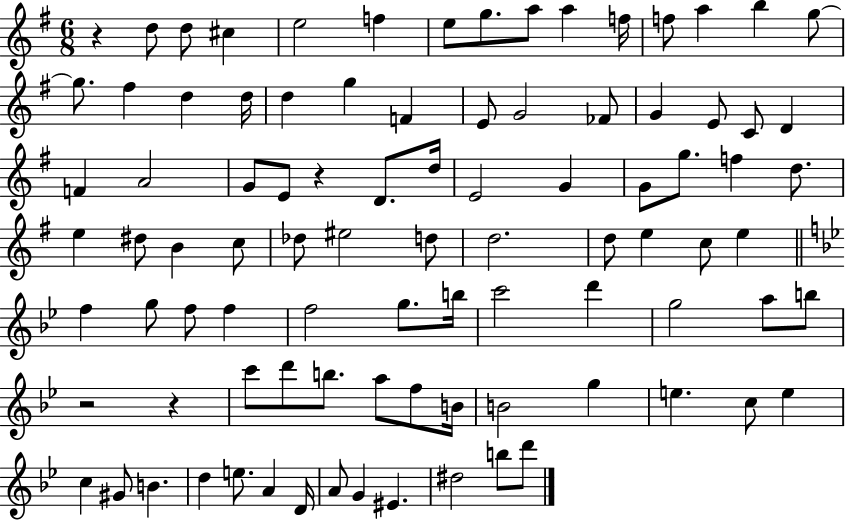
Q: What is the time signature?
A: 6/8